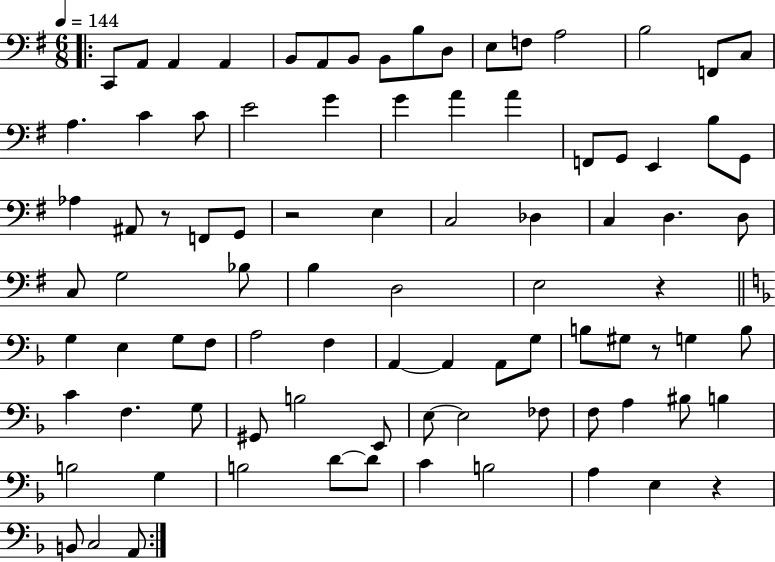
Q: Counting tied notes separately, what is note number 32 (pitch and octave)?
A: F2